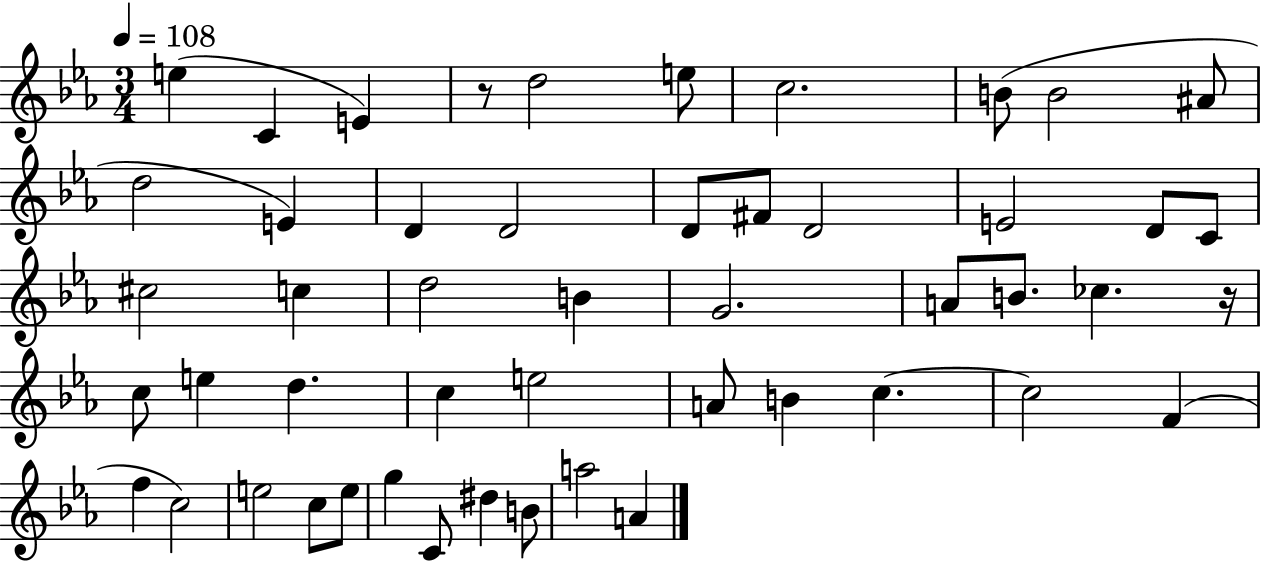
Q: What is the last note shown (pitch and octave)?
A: A4